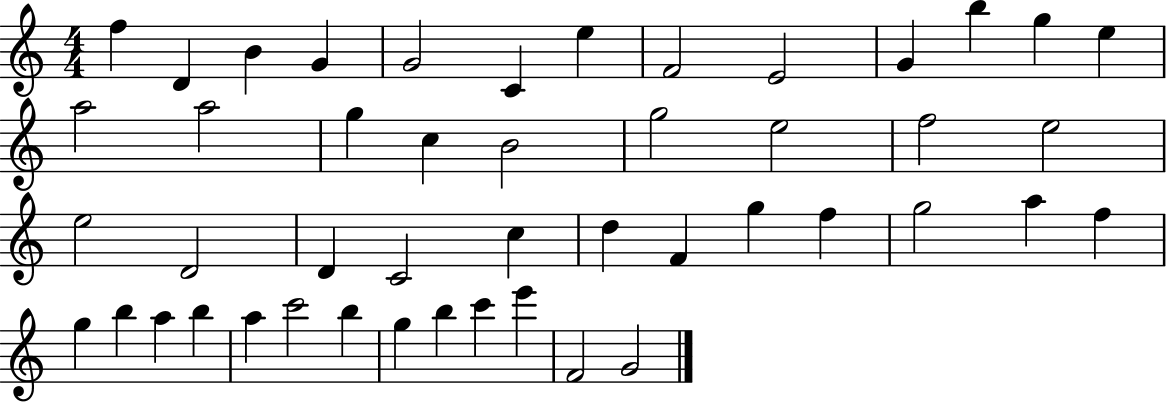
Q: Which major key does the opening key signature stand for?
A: C major